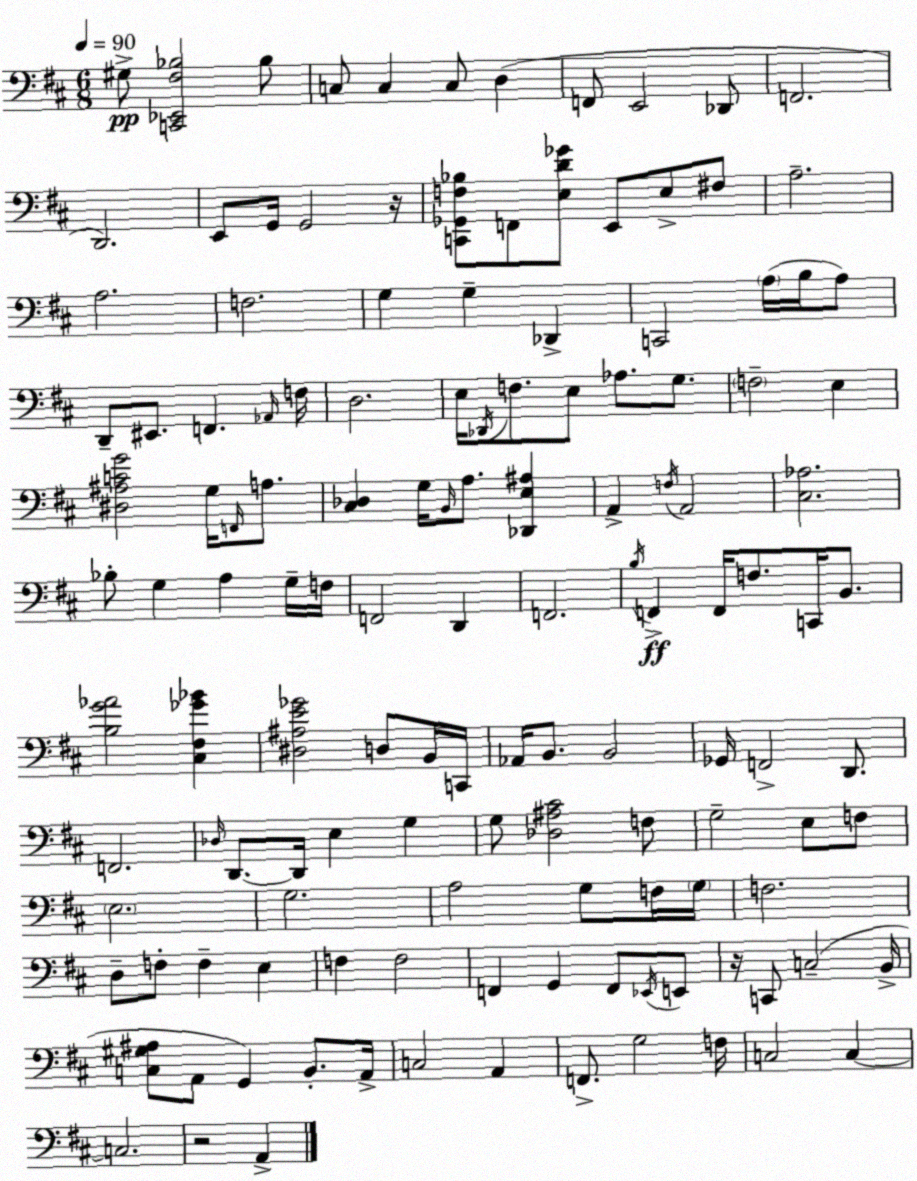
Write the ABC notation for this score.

X:1
T:
M:6/8
L:1/8
Q:1/4=90
K:D clef=bass
!pp!!accent!^G, [=C,,_E,,F,_B,]4 _B, | =C, =C,2 =C, (D,2 | =F,, E,,4 _D,, | =F,,6 |
D,,6) | E,, G,,/2 G,,4 z/2 | [=C,,_G,,=F,_B,] =F,, [E,D_G] E,, !accent!E, ^F, | !tenuto!A,6 |
A,6 | =F,6 | G,2 !tenuto!G,2 !accent!_D,,2 | =C,,4 (A,/2 B,/2 A,) |
!tenuto!D,, ^E,,3/2 =F,,3 {_A,,/2} =F,/2 | D,6 | E,/2 {/_D,,/2} =F,3/2 E, _A,3/2 G,3/2 | !tenuto!=F,4 E,2 |
[^D,^A,=CG]4 G,/2 {=F,,/2} =A,3/2 | [C,_D,]2 G,/2 {B,,/2} A,3/2 [_D,,E,^A,]2 | !accent!A,,2 {/=F,/2} A,,4 | [C,_A,]6 |
._B, G,2 A,2 !tenuto!G,/2 =F,/2 | =F,,4 D,,2 | =F,,6 | {/B,/2} !ff!!accent!=F,,2 =F,,/2 =F,3/2 =C,,/2 B,,3/2 |
[B,G_A]4 [C,F,_G_B]2 | [^D,^A,E_G]4 =D, B,,/2 =C,,/2 | _A,,/2 B,,3/2 B,,4 | _G,,/2 !accent!=F,,4 D,,3/2 |
=F,,6 | {_D,/2} =D,,3/2- =D,,/2 E,2 G,2 | G, [_D,^A,C]4 =F, | !tenuto!G,4 E, =F, |
E,6 | G,6 | A,4 G, =F,/2 G,/2 | =F,6 |
!tenuto!D, .=F, !tenuto!=F,2 E,2 | =F,2 =F,4 | =F,,2 G,,2 =F,, {/_E,,/2} =E,, | z/2 =C,, (!tenuto!=C,4 !accent!B,,/2 |
[=C,^G,^A,] =A,, =G,,2) .B,,3/2 !accent!=A,,/2 | =C,4 A,,2 | !accent!=F,,3/2 G,4 =F,/2 | =C,4 =C,2- |
=C,6 | z4 !accent!A,,2 |]